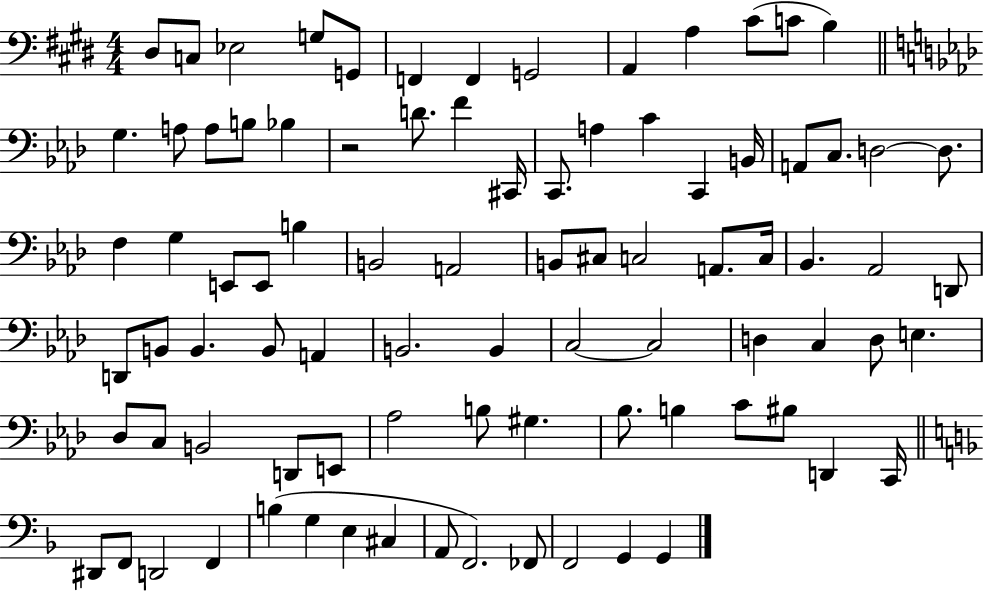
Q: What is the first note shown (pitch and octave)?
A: D#3